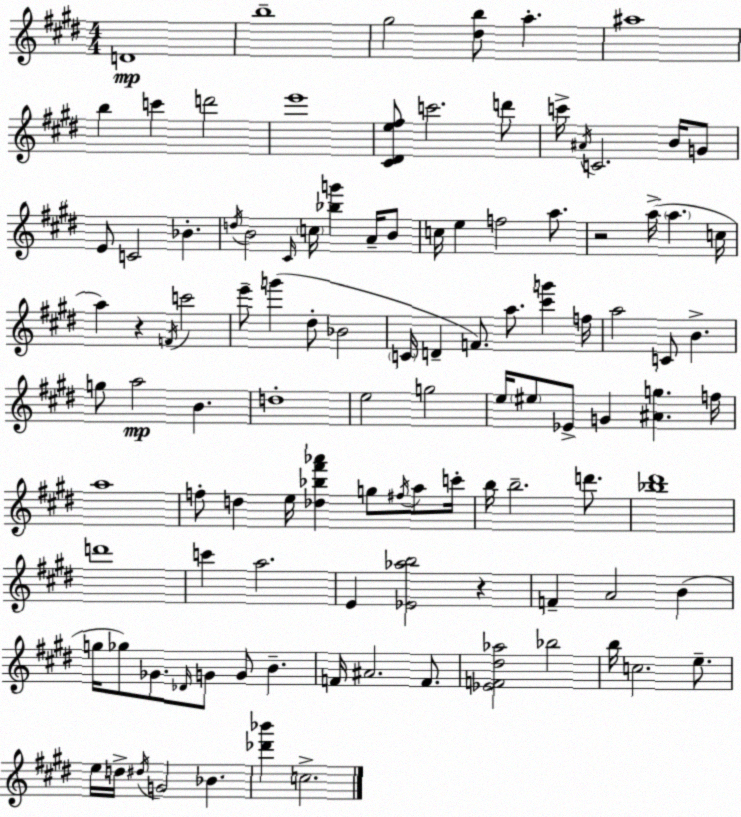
X:1
T:
M:4/4
L:1/8
K:E
!mp!=D8 | !tenuto!b8 | g4 [db] .a3 | ^a8 |
b2 =c'2 =d'4 | e'8 | [CDef] =c'6 =d' | !accent!=c'/2 {/^A/2} =C6 B/2 =G |
E =C4 ._B3 | {/=d/2} B4 {C/2} =c/2 [_b=g']2 !tenuto!A/2 =B | =c/2 e2 =f4 a3/2 | z4 (!accent!a/2 a3 =c/2 |
a2) z2 {/=F/2} =c'4 | !tenuto!e' (=g'2 .d _B4 | =C/2 !tenuto!=D2 =F3/2) a3/2 [^c'=g']2 =f/2 | a4 =C !accent!B3 |
=g !mp!a4 B3 | .=d8 | e4 =g4 | e/2 ^e !accent!_E =G2 [^A=g]3 =f/2 |
a8 | .=f =d2 e/2 [_d_b^f'_a']2 =g {/^f/2} =a .=c'/2 | b/2 !tenuto!b6 =d'3/2 | [_bd']8 |
=d'8 | =c'2 a6 | E2 [_E_ab]4 z2 | !tenuto!=F2 A4 (B2 |
=g/2 _g) _G3/2 {_D/2} =G =G !tenuto!B3 | =F/2 ^A6 =F3/2 | [_E=Fd_a]4 _b4 | b/2 =c6 !tenuto!e3/2 |
e/2 !accent!=d/2 {/^d/2} =G4 _B3 | [_d'_b']2 !accent!=c6 |]